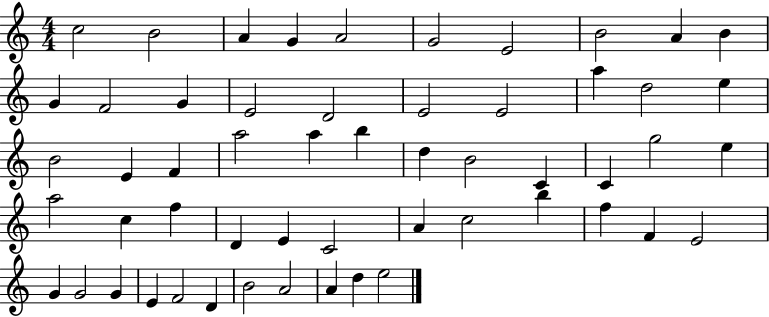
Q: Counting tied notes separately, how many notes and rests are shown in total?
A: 55